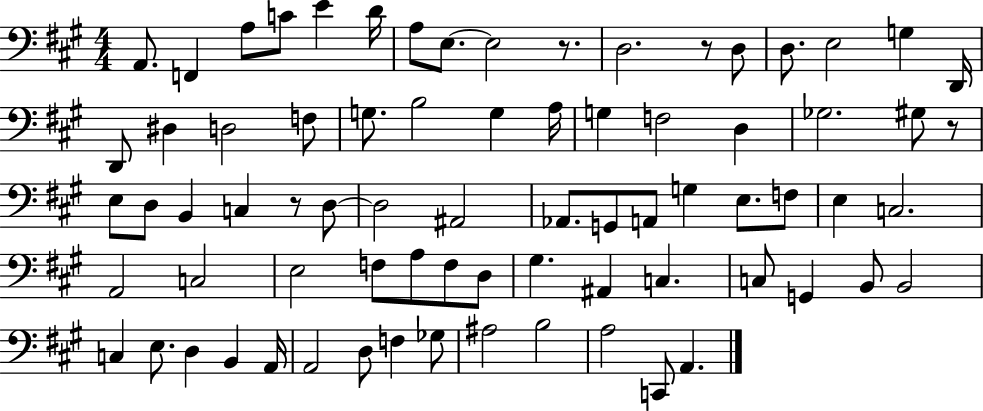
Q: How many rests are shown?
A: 4